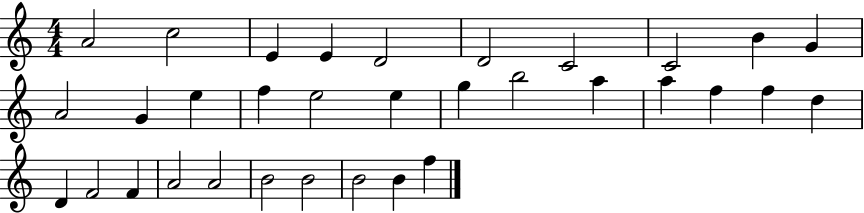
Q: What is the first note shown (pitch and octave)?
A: A4